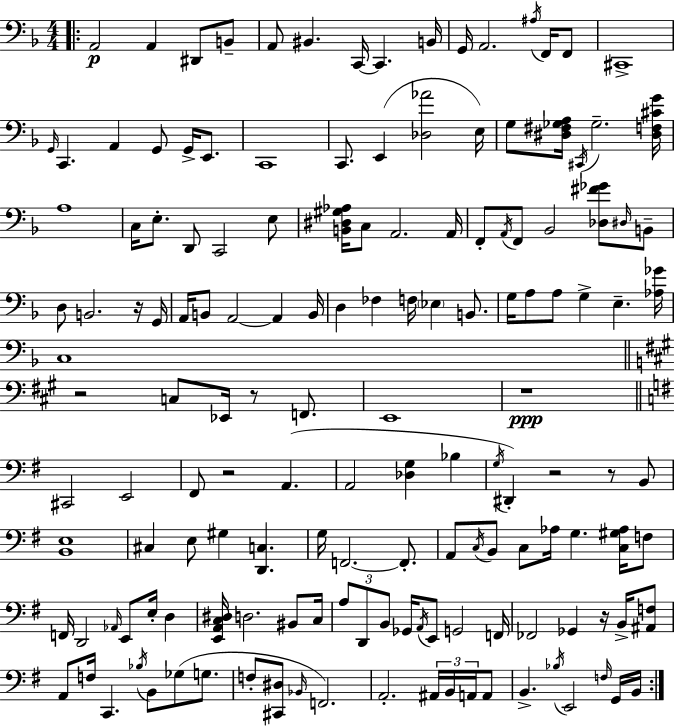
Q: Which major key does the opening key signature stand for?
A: F major